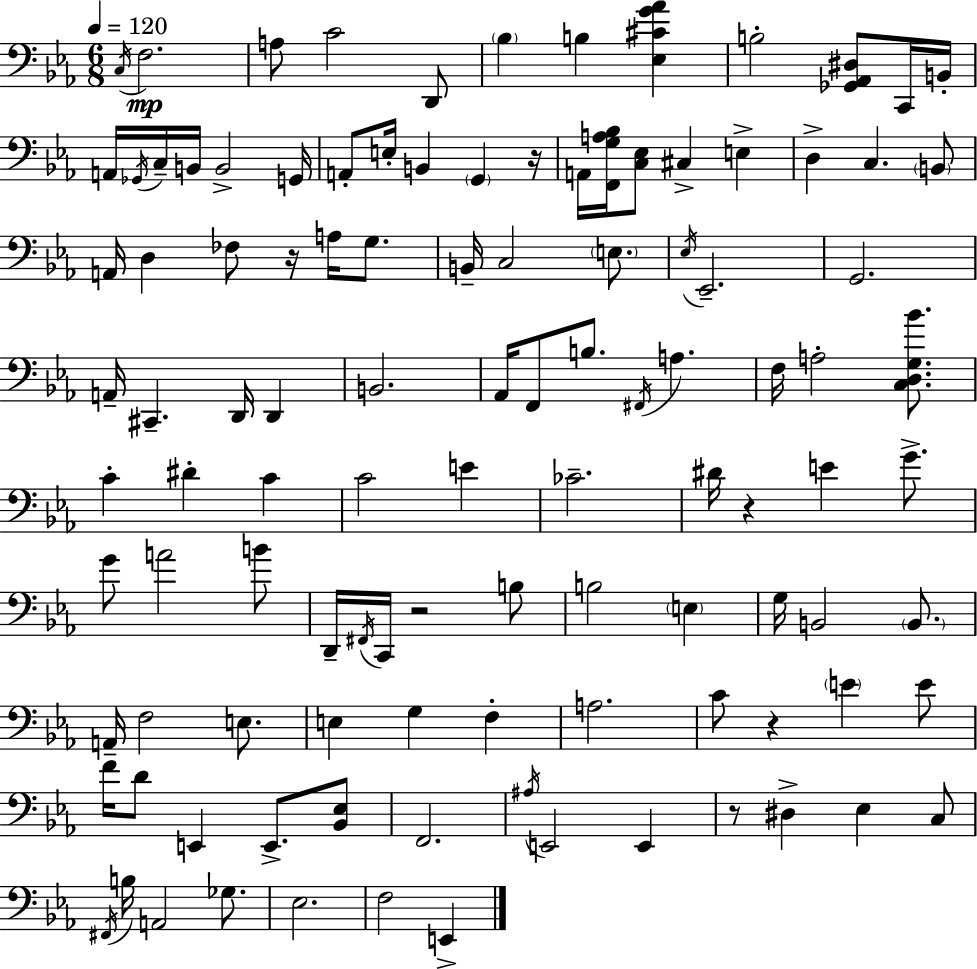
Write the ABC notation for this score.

X:1
T:
M:6/8
L:1/8
Q:1/4=120
K:Eb clef=bass
{/C,/2} !mp!F,6 | =A, C4 D,, | B,2 =B,2 [E,^CGA]2 | .=B,4 [_G,,A,,^D,] C,,/2 .=B,,/2 |
=A,,/2 {/_G,,/2} !tenuto!C,/2 =B,,/2 !accent!=B,,4 =G,,/2 | .=A,, .=E,/2 =B,,2 G,,2 z/2 | =A,,/2 [F,,G,=A,B,]/2 [C,E,] !accent!^C,2 !accent!=E,2 | !accent!D,2 C,3 =B,, |
=A,,/2 D,2 _F, z/2 =A,/2 G,3/2 | !tenuto!=B,,/2 C,4 =E,3/2 | {/E,/2} !tenuto!E,,6 | G,,6 |
!tenuto!=A,,/2 !tenuto!^C,,3 D,,/2 D,,2 | =B,,6 | A,,/2 F,, =B,3/2 {/^F,,/2} =A,3 | F,/2 .=A,4 [C,D,G,B]3/2 |
.C2 .^D2 C2 | C4 =E2 | !tenuto!_C6 | ^D/2 z2 =E2 !accent!G3/2 |
G =A4 =B | !tenuto!D,,/2 {/^F,,/2} C,,/2 z4 =B, | =B,4 =E,2 | G,/2 =B,,4 =B,,3/2 |
!tenuto!=A,,/2 F,4 =E,3/2 | =E,2 G,2 .F,2 | =A,6 | C z2 =E2 =E |
F/2 D =E,,2 !accent!=E,,3/2 [B,,_E,] | F,,6 | {/^A,/2} =E,,4 =E,,2 | z !accent!^D,2 E,2 C, |
{/^F,,/2} =B,/2 =A,,4 _G,3/2 | E,6 | F,4 !accent!=E,,2 |]